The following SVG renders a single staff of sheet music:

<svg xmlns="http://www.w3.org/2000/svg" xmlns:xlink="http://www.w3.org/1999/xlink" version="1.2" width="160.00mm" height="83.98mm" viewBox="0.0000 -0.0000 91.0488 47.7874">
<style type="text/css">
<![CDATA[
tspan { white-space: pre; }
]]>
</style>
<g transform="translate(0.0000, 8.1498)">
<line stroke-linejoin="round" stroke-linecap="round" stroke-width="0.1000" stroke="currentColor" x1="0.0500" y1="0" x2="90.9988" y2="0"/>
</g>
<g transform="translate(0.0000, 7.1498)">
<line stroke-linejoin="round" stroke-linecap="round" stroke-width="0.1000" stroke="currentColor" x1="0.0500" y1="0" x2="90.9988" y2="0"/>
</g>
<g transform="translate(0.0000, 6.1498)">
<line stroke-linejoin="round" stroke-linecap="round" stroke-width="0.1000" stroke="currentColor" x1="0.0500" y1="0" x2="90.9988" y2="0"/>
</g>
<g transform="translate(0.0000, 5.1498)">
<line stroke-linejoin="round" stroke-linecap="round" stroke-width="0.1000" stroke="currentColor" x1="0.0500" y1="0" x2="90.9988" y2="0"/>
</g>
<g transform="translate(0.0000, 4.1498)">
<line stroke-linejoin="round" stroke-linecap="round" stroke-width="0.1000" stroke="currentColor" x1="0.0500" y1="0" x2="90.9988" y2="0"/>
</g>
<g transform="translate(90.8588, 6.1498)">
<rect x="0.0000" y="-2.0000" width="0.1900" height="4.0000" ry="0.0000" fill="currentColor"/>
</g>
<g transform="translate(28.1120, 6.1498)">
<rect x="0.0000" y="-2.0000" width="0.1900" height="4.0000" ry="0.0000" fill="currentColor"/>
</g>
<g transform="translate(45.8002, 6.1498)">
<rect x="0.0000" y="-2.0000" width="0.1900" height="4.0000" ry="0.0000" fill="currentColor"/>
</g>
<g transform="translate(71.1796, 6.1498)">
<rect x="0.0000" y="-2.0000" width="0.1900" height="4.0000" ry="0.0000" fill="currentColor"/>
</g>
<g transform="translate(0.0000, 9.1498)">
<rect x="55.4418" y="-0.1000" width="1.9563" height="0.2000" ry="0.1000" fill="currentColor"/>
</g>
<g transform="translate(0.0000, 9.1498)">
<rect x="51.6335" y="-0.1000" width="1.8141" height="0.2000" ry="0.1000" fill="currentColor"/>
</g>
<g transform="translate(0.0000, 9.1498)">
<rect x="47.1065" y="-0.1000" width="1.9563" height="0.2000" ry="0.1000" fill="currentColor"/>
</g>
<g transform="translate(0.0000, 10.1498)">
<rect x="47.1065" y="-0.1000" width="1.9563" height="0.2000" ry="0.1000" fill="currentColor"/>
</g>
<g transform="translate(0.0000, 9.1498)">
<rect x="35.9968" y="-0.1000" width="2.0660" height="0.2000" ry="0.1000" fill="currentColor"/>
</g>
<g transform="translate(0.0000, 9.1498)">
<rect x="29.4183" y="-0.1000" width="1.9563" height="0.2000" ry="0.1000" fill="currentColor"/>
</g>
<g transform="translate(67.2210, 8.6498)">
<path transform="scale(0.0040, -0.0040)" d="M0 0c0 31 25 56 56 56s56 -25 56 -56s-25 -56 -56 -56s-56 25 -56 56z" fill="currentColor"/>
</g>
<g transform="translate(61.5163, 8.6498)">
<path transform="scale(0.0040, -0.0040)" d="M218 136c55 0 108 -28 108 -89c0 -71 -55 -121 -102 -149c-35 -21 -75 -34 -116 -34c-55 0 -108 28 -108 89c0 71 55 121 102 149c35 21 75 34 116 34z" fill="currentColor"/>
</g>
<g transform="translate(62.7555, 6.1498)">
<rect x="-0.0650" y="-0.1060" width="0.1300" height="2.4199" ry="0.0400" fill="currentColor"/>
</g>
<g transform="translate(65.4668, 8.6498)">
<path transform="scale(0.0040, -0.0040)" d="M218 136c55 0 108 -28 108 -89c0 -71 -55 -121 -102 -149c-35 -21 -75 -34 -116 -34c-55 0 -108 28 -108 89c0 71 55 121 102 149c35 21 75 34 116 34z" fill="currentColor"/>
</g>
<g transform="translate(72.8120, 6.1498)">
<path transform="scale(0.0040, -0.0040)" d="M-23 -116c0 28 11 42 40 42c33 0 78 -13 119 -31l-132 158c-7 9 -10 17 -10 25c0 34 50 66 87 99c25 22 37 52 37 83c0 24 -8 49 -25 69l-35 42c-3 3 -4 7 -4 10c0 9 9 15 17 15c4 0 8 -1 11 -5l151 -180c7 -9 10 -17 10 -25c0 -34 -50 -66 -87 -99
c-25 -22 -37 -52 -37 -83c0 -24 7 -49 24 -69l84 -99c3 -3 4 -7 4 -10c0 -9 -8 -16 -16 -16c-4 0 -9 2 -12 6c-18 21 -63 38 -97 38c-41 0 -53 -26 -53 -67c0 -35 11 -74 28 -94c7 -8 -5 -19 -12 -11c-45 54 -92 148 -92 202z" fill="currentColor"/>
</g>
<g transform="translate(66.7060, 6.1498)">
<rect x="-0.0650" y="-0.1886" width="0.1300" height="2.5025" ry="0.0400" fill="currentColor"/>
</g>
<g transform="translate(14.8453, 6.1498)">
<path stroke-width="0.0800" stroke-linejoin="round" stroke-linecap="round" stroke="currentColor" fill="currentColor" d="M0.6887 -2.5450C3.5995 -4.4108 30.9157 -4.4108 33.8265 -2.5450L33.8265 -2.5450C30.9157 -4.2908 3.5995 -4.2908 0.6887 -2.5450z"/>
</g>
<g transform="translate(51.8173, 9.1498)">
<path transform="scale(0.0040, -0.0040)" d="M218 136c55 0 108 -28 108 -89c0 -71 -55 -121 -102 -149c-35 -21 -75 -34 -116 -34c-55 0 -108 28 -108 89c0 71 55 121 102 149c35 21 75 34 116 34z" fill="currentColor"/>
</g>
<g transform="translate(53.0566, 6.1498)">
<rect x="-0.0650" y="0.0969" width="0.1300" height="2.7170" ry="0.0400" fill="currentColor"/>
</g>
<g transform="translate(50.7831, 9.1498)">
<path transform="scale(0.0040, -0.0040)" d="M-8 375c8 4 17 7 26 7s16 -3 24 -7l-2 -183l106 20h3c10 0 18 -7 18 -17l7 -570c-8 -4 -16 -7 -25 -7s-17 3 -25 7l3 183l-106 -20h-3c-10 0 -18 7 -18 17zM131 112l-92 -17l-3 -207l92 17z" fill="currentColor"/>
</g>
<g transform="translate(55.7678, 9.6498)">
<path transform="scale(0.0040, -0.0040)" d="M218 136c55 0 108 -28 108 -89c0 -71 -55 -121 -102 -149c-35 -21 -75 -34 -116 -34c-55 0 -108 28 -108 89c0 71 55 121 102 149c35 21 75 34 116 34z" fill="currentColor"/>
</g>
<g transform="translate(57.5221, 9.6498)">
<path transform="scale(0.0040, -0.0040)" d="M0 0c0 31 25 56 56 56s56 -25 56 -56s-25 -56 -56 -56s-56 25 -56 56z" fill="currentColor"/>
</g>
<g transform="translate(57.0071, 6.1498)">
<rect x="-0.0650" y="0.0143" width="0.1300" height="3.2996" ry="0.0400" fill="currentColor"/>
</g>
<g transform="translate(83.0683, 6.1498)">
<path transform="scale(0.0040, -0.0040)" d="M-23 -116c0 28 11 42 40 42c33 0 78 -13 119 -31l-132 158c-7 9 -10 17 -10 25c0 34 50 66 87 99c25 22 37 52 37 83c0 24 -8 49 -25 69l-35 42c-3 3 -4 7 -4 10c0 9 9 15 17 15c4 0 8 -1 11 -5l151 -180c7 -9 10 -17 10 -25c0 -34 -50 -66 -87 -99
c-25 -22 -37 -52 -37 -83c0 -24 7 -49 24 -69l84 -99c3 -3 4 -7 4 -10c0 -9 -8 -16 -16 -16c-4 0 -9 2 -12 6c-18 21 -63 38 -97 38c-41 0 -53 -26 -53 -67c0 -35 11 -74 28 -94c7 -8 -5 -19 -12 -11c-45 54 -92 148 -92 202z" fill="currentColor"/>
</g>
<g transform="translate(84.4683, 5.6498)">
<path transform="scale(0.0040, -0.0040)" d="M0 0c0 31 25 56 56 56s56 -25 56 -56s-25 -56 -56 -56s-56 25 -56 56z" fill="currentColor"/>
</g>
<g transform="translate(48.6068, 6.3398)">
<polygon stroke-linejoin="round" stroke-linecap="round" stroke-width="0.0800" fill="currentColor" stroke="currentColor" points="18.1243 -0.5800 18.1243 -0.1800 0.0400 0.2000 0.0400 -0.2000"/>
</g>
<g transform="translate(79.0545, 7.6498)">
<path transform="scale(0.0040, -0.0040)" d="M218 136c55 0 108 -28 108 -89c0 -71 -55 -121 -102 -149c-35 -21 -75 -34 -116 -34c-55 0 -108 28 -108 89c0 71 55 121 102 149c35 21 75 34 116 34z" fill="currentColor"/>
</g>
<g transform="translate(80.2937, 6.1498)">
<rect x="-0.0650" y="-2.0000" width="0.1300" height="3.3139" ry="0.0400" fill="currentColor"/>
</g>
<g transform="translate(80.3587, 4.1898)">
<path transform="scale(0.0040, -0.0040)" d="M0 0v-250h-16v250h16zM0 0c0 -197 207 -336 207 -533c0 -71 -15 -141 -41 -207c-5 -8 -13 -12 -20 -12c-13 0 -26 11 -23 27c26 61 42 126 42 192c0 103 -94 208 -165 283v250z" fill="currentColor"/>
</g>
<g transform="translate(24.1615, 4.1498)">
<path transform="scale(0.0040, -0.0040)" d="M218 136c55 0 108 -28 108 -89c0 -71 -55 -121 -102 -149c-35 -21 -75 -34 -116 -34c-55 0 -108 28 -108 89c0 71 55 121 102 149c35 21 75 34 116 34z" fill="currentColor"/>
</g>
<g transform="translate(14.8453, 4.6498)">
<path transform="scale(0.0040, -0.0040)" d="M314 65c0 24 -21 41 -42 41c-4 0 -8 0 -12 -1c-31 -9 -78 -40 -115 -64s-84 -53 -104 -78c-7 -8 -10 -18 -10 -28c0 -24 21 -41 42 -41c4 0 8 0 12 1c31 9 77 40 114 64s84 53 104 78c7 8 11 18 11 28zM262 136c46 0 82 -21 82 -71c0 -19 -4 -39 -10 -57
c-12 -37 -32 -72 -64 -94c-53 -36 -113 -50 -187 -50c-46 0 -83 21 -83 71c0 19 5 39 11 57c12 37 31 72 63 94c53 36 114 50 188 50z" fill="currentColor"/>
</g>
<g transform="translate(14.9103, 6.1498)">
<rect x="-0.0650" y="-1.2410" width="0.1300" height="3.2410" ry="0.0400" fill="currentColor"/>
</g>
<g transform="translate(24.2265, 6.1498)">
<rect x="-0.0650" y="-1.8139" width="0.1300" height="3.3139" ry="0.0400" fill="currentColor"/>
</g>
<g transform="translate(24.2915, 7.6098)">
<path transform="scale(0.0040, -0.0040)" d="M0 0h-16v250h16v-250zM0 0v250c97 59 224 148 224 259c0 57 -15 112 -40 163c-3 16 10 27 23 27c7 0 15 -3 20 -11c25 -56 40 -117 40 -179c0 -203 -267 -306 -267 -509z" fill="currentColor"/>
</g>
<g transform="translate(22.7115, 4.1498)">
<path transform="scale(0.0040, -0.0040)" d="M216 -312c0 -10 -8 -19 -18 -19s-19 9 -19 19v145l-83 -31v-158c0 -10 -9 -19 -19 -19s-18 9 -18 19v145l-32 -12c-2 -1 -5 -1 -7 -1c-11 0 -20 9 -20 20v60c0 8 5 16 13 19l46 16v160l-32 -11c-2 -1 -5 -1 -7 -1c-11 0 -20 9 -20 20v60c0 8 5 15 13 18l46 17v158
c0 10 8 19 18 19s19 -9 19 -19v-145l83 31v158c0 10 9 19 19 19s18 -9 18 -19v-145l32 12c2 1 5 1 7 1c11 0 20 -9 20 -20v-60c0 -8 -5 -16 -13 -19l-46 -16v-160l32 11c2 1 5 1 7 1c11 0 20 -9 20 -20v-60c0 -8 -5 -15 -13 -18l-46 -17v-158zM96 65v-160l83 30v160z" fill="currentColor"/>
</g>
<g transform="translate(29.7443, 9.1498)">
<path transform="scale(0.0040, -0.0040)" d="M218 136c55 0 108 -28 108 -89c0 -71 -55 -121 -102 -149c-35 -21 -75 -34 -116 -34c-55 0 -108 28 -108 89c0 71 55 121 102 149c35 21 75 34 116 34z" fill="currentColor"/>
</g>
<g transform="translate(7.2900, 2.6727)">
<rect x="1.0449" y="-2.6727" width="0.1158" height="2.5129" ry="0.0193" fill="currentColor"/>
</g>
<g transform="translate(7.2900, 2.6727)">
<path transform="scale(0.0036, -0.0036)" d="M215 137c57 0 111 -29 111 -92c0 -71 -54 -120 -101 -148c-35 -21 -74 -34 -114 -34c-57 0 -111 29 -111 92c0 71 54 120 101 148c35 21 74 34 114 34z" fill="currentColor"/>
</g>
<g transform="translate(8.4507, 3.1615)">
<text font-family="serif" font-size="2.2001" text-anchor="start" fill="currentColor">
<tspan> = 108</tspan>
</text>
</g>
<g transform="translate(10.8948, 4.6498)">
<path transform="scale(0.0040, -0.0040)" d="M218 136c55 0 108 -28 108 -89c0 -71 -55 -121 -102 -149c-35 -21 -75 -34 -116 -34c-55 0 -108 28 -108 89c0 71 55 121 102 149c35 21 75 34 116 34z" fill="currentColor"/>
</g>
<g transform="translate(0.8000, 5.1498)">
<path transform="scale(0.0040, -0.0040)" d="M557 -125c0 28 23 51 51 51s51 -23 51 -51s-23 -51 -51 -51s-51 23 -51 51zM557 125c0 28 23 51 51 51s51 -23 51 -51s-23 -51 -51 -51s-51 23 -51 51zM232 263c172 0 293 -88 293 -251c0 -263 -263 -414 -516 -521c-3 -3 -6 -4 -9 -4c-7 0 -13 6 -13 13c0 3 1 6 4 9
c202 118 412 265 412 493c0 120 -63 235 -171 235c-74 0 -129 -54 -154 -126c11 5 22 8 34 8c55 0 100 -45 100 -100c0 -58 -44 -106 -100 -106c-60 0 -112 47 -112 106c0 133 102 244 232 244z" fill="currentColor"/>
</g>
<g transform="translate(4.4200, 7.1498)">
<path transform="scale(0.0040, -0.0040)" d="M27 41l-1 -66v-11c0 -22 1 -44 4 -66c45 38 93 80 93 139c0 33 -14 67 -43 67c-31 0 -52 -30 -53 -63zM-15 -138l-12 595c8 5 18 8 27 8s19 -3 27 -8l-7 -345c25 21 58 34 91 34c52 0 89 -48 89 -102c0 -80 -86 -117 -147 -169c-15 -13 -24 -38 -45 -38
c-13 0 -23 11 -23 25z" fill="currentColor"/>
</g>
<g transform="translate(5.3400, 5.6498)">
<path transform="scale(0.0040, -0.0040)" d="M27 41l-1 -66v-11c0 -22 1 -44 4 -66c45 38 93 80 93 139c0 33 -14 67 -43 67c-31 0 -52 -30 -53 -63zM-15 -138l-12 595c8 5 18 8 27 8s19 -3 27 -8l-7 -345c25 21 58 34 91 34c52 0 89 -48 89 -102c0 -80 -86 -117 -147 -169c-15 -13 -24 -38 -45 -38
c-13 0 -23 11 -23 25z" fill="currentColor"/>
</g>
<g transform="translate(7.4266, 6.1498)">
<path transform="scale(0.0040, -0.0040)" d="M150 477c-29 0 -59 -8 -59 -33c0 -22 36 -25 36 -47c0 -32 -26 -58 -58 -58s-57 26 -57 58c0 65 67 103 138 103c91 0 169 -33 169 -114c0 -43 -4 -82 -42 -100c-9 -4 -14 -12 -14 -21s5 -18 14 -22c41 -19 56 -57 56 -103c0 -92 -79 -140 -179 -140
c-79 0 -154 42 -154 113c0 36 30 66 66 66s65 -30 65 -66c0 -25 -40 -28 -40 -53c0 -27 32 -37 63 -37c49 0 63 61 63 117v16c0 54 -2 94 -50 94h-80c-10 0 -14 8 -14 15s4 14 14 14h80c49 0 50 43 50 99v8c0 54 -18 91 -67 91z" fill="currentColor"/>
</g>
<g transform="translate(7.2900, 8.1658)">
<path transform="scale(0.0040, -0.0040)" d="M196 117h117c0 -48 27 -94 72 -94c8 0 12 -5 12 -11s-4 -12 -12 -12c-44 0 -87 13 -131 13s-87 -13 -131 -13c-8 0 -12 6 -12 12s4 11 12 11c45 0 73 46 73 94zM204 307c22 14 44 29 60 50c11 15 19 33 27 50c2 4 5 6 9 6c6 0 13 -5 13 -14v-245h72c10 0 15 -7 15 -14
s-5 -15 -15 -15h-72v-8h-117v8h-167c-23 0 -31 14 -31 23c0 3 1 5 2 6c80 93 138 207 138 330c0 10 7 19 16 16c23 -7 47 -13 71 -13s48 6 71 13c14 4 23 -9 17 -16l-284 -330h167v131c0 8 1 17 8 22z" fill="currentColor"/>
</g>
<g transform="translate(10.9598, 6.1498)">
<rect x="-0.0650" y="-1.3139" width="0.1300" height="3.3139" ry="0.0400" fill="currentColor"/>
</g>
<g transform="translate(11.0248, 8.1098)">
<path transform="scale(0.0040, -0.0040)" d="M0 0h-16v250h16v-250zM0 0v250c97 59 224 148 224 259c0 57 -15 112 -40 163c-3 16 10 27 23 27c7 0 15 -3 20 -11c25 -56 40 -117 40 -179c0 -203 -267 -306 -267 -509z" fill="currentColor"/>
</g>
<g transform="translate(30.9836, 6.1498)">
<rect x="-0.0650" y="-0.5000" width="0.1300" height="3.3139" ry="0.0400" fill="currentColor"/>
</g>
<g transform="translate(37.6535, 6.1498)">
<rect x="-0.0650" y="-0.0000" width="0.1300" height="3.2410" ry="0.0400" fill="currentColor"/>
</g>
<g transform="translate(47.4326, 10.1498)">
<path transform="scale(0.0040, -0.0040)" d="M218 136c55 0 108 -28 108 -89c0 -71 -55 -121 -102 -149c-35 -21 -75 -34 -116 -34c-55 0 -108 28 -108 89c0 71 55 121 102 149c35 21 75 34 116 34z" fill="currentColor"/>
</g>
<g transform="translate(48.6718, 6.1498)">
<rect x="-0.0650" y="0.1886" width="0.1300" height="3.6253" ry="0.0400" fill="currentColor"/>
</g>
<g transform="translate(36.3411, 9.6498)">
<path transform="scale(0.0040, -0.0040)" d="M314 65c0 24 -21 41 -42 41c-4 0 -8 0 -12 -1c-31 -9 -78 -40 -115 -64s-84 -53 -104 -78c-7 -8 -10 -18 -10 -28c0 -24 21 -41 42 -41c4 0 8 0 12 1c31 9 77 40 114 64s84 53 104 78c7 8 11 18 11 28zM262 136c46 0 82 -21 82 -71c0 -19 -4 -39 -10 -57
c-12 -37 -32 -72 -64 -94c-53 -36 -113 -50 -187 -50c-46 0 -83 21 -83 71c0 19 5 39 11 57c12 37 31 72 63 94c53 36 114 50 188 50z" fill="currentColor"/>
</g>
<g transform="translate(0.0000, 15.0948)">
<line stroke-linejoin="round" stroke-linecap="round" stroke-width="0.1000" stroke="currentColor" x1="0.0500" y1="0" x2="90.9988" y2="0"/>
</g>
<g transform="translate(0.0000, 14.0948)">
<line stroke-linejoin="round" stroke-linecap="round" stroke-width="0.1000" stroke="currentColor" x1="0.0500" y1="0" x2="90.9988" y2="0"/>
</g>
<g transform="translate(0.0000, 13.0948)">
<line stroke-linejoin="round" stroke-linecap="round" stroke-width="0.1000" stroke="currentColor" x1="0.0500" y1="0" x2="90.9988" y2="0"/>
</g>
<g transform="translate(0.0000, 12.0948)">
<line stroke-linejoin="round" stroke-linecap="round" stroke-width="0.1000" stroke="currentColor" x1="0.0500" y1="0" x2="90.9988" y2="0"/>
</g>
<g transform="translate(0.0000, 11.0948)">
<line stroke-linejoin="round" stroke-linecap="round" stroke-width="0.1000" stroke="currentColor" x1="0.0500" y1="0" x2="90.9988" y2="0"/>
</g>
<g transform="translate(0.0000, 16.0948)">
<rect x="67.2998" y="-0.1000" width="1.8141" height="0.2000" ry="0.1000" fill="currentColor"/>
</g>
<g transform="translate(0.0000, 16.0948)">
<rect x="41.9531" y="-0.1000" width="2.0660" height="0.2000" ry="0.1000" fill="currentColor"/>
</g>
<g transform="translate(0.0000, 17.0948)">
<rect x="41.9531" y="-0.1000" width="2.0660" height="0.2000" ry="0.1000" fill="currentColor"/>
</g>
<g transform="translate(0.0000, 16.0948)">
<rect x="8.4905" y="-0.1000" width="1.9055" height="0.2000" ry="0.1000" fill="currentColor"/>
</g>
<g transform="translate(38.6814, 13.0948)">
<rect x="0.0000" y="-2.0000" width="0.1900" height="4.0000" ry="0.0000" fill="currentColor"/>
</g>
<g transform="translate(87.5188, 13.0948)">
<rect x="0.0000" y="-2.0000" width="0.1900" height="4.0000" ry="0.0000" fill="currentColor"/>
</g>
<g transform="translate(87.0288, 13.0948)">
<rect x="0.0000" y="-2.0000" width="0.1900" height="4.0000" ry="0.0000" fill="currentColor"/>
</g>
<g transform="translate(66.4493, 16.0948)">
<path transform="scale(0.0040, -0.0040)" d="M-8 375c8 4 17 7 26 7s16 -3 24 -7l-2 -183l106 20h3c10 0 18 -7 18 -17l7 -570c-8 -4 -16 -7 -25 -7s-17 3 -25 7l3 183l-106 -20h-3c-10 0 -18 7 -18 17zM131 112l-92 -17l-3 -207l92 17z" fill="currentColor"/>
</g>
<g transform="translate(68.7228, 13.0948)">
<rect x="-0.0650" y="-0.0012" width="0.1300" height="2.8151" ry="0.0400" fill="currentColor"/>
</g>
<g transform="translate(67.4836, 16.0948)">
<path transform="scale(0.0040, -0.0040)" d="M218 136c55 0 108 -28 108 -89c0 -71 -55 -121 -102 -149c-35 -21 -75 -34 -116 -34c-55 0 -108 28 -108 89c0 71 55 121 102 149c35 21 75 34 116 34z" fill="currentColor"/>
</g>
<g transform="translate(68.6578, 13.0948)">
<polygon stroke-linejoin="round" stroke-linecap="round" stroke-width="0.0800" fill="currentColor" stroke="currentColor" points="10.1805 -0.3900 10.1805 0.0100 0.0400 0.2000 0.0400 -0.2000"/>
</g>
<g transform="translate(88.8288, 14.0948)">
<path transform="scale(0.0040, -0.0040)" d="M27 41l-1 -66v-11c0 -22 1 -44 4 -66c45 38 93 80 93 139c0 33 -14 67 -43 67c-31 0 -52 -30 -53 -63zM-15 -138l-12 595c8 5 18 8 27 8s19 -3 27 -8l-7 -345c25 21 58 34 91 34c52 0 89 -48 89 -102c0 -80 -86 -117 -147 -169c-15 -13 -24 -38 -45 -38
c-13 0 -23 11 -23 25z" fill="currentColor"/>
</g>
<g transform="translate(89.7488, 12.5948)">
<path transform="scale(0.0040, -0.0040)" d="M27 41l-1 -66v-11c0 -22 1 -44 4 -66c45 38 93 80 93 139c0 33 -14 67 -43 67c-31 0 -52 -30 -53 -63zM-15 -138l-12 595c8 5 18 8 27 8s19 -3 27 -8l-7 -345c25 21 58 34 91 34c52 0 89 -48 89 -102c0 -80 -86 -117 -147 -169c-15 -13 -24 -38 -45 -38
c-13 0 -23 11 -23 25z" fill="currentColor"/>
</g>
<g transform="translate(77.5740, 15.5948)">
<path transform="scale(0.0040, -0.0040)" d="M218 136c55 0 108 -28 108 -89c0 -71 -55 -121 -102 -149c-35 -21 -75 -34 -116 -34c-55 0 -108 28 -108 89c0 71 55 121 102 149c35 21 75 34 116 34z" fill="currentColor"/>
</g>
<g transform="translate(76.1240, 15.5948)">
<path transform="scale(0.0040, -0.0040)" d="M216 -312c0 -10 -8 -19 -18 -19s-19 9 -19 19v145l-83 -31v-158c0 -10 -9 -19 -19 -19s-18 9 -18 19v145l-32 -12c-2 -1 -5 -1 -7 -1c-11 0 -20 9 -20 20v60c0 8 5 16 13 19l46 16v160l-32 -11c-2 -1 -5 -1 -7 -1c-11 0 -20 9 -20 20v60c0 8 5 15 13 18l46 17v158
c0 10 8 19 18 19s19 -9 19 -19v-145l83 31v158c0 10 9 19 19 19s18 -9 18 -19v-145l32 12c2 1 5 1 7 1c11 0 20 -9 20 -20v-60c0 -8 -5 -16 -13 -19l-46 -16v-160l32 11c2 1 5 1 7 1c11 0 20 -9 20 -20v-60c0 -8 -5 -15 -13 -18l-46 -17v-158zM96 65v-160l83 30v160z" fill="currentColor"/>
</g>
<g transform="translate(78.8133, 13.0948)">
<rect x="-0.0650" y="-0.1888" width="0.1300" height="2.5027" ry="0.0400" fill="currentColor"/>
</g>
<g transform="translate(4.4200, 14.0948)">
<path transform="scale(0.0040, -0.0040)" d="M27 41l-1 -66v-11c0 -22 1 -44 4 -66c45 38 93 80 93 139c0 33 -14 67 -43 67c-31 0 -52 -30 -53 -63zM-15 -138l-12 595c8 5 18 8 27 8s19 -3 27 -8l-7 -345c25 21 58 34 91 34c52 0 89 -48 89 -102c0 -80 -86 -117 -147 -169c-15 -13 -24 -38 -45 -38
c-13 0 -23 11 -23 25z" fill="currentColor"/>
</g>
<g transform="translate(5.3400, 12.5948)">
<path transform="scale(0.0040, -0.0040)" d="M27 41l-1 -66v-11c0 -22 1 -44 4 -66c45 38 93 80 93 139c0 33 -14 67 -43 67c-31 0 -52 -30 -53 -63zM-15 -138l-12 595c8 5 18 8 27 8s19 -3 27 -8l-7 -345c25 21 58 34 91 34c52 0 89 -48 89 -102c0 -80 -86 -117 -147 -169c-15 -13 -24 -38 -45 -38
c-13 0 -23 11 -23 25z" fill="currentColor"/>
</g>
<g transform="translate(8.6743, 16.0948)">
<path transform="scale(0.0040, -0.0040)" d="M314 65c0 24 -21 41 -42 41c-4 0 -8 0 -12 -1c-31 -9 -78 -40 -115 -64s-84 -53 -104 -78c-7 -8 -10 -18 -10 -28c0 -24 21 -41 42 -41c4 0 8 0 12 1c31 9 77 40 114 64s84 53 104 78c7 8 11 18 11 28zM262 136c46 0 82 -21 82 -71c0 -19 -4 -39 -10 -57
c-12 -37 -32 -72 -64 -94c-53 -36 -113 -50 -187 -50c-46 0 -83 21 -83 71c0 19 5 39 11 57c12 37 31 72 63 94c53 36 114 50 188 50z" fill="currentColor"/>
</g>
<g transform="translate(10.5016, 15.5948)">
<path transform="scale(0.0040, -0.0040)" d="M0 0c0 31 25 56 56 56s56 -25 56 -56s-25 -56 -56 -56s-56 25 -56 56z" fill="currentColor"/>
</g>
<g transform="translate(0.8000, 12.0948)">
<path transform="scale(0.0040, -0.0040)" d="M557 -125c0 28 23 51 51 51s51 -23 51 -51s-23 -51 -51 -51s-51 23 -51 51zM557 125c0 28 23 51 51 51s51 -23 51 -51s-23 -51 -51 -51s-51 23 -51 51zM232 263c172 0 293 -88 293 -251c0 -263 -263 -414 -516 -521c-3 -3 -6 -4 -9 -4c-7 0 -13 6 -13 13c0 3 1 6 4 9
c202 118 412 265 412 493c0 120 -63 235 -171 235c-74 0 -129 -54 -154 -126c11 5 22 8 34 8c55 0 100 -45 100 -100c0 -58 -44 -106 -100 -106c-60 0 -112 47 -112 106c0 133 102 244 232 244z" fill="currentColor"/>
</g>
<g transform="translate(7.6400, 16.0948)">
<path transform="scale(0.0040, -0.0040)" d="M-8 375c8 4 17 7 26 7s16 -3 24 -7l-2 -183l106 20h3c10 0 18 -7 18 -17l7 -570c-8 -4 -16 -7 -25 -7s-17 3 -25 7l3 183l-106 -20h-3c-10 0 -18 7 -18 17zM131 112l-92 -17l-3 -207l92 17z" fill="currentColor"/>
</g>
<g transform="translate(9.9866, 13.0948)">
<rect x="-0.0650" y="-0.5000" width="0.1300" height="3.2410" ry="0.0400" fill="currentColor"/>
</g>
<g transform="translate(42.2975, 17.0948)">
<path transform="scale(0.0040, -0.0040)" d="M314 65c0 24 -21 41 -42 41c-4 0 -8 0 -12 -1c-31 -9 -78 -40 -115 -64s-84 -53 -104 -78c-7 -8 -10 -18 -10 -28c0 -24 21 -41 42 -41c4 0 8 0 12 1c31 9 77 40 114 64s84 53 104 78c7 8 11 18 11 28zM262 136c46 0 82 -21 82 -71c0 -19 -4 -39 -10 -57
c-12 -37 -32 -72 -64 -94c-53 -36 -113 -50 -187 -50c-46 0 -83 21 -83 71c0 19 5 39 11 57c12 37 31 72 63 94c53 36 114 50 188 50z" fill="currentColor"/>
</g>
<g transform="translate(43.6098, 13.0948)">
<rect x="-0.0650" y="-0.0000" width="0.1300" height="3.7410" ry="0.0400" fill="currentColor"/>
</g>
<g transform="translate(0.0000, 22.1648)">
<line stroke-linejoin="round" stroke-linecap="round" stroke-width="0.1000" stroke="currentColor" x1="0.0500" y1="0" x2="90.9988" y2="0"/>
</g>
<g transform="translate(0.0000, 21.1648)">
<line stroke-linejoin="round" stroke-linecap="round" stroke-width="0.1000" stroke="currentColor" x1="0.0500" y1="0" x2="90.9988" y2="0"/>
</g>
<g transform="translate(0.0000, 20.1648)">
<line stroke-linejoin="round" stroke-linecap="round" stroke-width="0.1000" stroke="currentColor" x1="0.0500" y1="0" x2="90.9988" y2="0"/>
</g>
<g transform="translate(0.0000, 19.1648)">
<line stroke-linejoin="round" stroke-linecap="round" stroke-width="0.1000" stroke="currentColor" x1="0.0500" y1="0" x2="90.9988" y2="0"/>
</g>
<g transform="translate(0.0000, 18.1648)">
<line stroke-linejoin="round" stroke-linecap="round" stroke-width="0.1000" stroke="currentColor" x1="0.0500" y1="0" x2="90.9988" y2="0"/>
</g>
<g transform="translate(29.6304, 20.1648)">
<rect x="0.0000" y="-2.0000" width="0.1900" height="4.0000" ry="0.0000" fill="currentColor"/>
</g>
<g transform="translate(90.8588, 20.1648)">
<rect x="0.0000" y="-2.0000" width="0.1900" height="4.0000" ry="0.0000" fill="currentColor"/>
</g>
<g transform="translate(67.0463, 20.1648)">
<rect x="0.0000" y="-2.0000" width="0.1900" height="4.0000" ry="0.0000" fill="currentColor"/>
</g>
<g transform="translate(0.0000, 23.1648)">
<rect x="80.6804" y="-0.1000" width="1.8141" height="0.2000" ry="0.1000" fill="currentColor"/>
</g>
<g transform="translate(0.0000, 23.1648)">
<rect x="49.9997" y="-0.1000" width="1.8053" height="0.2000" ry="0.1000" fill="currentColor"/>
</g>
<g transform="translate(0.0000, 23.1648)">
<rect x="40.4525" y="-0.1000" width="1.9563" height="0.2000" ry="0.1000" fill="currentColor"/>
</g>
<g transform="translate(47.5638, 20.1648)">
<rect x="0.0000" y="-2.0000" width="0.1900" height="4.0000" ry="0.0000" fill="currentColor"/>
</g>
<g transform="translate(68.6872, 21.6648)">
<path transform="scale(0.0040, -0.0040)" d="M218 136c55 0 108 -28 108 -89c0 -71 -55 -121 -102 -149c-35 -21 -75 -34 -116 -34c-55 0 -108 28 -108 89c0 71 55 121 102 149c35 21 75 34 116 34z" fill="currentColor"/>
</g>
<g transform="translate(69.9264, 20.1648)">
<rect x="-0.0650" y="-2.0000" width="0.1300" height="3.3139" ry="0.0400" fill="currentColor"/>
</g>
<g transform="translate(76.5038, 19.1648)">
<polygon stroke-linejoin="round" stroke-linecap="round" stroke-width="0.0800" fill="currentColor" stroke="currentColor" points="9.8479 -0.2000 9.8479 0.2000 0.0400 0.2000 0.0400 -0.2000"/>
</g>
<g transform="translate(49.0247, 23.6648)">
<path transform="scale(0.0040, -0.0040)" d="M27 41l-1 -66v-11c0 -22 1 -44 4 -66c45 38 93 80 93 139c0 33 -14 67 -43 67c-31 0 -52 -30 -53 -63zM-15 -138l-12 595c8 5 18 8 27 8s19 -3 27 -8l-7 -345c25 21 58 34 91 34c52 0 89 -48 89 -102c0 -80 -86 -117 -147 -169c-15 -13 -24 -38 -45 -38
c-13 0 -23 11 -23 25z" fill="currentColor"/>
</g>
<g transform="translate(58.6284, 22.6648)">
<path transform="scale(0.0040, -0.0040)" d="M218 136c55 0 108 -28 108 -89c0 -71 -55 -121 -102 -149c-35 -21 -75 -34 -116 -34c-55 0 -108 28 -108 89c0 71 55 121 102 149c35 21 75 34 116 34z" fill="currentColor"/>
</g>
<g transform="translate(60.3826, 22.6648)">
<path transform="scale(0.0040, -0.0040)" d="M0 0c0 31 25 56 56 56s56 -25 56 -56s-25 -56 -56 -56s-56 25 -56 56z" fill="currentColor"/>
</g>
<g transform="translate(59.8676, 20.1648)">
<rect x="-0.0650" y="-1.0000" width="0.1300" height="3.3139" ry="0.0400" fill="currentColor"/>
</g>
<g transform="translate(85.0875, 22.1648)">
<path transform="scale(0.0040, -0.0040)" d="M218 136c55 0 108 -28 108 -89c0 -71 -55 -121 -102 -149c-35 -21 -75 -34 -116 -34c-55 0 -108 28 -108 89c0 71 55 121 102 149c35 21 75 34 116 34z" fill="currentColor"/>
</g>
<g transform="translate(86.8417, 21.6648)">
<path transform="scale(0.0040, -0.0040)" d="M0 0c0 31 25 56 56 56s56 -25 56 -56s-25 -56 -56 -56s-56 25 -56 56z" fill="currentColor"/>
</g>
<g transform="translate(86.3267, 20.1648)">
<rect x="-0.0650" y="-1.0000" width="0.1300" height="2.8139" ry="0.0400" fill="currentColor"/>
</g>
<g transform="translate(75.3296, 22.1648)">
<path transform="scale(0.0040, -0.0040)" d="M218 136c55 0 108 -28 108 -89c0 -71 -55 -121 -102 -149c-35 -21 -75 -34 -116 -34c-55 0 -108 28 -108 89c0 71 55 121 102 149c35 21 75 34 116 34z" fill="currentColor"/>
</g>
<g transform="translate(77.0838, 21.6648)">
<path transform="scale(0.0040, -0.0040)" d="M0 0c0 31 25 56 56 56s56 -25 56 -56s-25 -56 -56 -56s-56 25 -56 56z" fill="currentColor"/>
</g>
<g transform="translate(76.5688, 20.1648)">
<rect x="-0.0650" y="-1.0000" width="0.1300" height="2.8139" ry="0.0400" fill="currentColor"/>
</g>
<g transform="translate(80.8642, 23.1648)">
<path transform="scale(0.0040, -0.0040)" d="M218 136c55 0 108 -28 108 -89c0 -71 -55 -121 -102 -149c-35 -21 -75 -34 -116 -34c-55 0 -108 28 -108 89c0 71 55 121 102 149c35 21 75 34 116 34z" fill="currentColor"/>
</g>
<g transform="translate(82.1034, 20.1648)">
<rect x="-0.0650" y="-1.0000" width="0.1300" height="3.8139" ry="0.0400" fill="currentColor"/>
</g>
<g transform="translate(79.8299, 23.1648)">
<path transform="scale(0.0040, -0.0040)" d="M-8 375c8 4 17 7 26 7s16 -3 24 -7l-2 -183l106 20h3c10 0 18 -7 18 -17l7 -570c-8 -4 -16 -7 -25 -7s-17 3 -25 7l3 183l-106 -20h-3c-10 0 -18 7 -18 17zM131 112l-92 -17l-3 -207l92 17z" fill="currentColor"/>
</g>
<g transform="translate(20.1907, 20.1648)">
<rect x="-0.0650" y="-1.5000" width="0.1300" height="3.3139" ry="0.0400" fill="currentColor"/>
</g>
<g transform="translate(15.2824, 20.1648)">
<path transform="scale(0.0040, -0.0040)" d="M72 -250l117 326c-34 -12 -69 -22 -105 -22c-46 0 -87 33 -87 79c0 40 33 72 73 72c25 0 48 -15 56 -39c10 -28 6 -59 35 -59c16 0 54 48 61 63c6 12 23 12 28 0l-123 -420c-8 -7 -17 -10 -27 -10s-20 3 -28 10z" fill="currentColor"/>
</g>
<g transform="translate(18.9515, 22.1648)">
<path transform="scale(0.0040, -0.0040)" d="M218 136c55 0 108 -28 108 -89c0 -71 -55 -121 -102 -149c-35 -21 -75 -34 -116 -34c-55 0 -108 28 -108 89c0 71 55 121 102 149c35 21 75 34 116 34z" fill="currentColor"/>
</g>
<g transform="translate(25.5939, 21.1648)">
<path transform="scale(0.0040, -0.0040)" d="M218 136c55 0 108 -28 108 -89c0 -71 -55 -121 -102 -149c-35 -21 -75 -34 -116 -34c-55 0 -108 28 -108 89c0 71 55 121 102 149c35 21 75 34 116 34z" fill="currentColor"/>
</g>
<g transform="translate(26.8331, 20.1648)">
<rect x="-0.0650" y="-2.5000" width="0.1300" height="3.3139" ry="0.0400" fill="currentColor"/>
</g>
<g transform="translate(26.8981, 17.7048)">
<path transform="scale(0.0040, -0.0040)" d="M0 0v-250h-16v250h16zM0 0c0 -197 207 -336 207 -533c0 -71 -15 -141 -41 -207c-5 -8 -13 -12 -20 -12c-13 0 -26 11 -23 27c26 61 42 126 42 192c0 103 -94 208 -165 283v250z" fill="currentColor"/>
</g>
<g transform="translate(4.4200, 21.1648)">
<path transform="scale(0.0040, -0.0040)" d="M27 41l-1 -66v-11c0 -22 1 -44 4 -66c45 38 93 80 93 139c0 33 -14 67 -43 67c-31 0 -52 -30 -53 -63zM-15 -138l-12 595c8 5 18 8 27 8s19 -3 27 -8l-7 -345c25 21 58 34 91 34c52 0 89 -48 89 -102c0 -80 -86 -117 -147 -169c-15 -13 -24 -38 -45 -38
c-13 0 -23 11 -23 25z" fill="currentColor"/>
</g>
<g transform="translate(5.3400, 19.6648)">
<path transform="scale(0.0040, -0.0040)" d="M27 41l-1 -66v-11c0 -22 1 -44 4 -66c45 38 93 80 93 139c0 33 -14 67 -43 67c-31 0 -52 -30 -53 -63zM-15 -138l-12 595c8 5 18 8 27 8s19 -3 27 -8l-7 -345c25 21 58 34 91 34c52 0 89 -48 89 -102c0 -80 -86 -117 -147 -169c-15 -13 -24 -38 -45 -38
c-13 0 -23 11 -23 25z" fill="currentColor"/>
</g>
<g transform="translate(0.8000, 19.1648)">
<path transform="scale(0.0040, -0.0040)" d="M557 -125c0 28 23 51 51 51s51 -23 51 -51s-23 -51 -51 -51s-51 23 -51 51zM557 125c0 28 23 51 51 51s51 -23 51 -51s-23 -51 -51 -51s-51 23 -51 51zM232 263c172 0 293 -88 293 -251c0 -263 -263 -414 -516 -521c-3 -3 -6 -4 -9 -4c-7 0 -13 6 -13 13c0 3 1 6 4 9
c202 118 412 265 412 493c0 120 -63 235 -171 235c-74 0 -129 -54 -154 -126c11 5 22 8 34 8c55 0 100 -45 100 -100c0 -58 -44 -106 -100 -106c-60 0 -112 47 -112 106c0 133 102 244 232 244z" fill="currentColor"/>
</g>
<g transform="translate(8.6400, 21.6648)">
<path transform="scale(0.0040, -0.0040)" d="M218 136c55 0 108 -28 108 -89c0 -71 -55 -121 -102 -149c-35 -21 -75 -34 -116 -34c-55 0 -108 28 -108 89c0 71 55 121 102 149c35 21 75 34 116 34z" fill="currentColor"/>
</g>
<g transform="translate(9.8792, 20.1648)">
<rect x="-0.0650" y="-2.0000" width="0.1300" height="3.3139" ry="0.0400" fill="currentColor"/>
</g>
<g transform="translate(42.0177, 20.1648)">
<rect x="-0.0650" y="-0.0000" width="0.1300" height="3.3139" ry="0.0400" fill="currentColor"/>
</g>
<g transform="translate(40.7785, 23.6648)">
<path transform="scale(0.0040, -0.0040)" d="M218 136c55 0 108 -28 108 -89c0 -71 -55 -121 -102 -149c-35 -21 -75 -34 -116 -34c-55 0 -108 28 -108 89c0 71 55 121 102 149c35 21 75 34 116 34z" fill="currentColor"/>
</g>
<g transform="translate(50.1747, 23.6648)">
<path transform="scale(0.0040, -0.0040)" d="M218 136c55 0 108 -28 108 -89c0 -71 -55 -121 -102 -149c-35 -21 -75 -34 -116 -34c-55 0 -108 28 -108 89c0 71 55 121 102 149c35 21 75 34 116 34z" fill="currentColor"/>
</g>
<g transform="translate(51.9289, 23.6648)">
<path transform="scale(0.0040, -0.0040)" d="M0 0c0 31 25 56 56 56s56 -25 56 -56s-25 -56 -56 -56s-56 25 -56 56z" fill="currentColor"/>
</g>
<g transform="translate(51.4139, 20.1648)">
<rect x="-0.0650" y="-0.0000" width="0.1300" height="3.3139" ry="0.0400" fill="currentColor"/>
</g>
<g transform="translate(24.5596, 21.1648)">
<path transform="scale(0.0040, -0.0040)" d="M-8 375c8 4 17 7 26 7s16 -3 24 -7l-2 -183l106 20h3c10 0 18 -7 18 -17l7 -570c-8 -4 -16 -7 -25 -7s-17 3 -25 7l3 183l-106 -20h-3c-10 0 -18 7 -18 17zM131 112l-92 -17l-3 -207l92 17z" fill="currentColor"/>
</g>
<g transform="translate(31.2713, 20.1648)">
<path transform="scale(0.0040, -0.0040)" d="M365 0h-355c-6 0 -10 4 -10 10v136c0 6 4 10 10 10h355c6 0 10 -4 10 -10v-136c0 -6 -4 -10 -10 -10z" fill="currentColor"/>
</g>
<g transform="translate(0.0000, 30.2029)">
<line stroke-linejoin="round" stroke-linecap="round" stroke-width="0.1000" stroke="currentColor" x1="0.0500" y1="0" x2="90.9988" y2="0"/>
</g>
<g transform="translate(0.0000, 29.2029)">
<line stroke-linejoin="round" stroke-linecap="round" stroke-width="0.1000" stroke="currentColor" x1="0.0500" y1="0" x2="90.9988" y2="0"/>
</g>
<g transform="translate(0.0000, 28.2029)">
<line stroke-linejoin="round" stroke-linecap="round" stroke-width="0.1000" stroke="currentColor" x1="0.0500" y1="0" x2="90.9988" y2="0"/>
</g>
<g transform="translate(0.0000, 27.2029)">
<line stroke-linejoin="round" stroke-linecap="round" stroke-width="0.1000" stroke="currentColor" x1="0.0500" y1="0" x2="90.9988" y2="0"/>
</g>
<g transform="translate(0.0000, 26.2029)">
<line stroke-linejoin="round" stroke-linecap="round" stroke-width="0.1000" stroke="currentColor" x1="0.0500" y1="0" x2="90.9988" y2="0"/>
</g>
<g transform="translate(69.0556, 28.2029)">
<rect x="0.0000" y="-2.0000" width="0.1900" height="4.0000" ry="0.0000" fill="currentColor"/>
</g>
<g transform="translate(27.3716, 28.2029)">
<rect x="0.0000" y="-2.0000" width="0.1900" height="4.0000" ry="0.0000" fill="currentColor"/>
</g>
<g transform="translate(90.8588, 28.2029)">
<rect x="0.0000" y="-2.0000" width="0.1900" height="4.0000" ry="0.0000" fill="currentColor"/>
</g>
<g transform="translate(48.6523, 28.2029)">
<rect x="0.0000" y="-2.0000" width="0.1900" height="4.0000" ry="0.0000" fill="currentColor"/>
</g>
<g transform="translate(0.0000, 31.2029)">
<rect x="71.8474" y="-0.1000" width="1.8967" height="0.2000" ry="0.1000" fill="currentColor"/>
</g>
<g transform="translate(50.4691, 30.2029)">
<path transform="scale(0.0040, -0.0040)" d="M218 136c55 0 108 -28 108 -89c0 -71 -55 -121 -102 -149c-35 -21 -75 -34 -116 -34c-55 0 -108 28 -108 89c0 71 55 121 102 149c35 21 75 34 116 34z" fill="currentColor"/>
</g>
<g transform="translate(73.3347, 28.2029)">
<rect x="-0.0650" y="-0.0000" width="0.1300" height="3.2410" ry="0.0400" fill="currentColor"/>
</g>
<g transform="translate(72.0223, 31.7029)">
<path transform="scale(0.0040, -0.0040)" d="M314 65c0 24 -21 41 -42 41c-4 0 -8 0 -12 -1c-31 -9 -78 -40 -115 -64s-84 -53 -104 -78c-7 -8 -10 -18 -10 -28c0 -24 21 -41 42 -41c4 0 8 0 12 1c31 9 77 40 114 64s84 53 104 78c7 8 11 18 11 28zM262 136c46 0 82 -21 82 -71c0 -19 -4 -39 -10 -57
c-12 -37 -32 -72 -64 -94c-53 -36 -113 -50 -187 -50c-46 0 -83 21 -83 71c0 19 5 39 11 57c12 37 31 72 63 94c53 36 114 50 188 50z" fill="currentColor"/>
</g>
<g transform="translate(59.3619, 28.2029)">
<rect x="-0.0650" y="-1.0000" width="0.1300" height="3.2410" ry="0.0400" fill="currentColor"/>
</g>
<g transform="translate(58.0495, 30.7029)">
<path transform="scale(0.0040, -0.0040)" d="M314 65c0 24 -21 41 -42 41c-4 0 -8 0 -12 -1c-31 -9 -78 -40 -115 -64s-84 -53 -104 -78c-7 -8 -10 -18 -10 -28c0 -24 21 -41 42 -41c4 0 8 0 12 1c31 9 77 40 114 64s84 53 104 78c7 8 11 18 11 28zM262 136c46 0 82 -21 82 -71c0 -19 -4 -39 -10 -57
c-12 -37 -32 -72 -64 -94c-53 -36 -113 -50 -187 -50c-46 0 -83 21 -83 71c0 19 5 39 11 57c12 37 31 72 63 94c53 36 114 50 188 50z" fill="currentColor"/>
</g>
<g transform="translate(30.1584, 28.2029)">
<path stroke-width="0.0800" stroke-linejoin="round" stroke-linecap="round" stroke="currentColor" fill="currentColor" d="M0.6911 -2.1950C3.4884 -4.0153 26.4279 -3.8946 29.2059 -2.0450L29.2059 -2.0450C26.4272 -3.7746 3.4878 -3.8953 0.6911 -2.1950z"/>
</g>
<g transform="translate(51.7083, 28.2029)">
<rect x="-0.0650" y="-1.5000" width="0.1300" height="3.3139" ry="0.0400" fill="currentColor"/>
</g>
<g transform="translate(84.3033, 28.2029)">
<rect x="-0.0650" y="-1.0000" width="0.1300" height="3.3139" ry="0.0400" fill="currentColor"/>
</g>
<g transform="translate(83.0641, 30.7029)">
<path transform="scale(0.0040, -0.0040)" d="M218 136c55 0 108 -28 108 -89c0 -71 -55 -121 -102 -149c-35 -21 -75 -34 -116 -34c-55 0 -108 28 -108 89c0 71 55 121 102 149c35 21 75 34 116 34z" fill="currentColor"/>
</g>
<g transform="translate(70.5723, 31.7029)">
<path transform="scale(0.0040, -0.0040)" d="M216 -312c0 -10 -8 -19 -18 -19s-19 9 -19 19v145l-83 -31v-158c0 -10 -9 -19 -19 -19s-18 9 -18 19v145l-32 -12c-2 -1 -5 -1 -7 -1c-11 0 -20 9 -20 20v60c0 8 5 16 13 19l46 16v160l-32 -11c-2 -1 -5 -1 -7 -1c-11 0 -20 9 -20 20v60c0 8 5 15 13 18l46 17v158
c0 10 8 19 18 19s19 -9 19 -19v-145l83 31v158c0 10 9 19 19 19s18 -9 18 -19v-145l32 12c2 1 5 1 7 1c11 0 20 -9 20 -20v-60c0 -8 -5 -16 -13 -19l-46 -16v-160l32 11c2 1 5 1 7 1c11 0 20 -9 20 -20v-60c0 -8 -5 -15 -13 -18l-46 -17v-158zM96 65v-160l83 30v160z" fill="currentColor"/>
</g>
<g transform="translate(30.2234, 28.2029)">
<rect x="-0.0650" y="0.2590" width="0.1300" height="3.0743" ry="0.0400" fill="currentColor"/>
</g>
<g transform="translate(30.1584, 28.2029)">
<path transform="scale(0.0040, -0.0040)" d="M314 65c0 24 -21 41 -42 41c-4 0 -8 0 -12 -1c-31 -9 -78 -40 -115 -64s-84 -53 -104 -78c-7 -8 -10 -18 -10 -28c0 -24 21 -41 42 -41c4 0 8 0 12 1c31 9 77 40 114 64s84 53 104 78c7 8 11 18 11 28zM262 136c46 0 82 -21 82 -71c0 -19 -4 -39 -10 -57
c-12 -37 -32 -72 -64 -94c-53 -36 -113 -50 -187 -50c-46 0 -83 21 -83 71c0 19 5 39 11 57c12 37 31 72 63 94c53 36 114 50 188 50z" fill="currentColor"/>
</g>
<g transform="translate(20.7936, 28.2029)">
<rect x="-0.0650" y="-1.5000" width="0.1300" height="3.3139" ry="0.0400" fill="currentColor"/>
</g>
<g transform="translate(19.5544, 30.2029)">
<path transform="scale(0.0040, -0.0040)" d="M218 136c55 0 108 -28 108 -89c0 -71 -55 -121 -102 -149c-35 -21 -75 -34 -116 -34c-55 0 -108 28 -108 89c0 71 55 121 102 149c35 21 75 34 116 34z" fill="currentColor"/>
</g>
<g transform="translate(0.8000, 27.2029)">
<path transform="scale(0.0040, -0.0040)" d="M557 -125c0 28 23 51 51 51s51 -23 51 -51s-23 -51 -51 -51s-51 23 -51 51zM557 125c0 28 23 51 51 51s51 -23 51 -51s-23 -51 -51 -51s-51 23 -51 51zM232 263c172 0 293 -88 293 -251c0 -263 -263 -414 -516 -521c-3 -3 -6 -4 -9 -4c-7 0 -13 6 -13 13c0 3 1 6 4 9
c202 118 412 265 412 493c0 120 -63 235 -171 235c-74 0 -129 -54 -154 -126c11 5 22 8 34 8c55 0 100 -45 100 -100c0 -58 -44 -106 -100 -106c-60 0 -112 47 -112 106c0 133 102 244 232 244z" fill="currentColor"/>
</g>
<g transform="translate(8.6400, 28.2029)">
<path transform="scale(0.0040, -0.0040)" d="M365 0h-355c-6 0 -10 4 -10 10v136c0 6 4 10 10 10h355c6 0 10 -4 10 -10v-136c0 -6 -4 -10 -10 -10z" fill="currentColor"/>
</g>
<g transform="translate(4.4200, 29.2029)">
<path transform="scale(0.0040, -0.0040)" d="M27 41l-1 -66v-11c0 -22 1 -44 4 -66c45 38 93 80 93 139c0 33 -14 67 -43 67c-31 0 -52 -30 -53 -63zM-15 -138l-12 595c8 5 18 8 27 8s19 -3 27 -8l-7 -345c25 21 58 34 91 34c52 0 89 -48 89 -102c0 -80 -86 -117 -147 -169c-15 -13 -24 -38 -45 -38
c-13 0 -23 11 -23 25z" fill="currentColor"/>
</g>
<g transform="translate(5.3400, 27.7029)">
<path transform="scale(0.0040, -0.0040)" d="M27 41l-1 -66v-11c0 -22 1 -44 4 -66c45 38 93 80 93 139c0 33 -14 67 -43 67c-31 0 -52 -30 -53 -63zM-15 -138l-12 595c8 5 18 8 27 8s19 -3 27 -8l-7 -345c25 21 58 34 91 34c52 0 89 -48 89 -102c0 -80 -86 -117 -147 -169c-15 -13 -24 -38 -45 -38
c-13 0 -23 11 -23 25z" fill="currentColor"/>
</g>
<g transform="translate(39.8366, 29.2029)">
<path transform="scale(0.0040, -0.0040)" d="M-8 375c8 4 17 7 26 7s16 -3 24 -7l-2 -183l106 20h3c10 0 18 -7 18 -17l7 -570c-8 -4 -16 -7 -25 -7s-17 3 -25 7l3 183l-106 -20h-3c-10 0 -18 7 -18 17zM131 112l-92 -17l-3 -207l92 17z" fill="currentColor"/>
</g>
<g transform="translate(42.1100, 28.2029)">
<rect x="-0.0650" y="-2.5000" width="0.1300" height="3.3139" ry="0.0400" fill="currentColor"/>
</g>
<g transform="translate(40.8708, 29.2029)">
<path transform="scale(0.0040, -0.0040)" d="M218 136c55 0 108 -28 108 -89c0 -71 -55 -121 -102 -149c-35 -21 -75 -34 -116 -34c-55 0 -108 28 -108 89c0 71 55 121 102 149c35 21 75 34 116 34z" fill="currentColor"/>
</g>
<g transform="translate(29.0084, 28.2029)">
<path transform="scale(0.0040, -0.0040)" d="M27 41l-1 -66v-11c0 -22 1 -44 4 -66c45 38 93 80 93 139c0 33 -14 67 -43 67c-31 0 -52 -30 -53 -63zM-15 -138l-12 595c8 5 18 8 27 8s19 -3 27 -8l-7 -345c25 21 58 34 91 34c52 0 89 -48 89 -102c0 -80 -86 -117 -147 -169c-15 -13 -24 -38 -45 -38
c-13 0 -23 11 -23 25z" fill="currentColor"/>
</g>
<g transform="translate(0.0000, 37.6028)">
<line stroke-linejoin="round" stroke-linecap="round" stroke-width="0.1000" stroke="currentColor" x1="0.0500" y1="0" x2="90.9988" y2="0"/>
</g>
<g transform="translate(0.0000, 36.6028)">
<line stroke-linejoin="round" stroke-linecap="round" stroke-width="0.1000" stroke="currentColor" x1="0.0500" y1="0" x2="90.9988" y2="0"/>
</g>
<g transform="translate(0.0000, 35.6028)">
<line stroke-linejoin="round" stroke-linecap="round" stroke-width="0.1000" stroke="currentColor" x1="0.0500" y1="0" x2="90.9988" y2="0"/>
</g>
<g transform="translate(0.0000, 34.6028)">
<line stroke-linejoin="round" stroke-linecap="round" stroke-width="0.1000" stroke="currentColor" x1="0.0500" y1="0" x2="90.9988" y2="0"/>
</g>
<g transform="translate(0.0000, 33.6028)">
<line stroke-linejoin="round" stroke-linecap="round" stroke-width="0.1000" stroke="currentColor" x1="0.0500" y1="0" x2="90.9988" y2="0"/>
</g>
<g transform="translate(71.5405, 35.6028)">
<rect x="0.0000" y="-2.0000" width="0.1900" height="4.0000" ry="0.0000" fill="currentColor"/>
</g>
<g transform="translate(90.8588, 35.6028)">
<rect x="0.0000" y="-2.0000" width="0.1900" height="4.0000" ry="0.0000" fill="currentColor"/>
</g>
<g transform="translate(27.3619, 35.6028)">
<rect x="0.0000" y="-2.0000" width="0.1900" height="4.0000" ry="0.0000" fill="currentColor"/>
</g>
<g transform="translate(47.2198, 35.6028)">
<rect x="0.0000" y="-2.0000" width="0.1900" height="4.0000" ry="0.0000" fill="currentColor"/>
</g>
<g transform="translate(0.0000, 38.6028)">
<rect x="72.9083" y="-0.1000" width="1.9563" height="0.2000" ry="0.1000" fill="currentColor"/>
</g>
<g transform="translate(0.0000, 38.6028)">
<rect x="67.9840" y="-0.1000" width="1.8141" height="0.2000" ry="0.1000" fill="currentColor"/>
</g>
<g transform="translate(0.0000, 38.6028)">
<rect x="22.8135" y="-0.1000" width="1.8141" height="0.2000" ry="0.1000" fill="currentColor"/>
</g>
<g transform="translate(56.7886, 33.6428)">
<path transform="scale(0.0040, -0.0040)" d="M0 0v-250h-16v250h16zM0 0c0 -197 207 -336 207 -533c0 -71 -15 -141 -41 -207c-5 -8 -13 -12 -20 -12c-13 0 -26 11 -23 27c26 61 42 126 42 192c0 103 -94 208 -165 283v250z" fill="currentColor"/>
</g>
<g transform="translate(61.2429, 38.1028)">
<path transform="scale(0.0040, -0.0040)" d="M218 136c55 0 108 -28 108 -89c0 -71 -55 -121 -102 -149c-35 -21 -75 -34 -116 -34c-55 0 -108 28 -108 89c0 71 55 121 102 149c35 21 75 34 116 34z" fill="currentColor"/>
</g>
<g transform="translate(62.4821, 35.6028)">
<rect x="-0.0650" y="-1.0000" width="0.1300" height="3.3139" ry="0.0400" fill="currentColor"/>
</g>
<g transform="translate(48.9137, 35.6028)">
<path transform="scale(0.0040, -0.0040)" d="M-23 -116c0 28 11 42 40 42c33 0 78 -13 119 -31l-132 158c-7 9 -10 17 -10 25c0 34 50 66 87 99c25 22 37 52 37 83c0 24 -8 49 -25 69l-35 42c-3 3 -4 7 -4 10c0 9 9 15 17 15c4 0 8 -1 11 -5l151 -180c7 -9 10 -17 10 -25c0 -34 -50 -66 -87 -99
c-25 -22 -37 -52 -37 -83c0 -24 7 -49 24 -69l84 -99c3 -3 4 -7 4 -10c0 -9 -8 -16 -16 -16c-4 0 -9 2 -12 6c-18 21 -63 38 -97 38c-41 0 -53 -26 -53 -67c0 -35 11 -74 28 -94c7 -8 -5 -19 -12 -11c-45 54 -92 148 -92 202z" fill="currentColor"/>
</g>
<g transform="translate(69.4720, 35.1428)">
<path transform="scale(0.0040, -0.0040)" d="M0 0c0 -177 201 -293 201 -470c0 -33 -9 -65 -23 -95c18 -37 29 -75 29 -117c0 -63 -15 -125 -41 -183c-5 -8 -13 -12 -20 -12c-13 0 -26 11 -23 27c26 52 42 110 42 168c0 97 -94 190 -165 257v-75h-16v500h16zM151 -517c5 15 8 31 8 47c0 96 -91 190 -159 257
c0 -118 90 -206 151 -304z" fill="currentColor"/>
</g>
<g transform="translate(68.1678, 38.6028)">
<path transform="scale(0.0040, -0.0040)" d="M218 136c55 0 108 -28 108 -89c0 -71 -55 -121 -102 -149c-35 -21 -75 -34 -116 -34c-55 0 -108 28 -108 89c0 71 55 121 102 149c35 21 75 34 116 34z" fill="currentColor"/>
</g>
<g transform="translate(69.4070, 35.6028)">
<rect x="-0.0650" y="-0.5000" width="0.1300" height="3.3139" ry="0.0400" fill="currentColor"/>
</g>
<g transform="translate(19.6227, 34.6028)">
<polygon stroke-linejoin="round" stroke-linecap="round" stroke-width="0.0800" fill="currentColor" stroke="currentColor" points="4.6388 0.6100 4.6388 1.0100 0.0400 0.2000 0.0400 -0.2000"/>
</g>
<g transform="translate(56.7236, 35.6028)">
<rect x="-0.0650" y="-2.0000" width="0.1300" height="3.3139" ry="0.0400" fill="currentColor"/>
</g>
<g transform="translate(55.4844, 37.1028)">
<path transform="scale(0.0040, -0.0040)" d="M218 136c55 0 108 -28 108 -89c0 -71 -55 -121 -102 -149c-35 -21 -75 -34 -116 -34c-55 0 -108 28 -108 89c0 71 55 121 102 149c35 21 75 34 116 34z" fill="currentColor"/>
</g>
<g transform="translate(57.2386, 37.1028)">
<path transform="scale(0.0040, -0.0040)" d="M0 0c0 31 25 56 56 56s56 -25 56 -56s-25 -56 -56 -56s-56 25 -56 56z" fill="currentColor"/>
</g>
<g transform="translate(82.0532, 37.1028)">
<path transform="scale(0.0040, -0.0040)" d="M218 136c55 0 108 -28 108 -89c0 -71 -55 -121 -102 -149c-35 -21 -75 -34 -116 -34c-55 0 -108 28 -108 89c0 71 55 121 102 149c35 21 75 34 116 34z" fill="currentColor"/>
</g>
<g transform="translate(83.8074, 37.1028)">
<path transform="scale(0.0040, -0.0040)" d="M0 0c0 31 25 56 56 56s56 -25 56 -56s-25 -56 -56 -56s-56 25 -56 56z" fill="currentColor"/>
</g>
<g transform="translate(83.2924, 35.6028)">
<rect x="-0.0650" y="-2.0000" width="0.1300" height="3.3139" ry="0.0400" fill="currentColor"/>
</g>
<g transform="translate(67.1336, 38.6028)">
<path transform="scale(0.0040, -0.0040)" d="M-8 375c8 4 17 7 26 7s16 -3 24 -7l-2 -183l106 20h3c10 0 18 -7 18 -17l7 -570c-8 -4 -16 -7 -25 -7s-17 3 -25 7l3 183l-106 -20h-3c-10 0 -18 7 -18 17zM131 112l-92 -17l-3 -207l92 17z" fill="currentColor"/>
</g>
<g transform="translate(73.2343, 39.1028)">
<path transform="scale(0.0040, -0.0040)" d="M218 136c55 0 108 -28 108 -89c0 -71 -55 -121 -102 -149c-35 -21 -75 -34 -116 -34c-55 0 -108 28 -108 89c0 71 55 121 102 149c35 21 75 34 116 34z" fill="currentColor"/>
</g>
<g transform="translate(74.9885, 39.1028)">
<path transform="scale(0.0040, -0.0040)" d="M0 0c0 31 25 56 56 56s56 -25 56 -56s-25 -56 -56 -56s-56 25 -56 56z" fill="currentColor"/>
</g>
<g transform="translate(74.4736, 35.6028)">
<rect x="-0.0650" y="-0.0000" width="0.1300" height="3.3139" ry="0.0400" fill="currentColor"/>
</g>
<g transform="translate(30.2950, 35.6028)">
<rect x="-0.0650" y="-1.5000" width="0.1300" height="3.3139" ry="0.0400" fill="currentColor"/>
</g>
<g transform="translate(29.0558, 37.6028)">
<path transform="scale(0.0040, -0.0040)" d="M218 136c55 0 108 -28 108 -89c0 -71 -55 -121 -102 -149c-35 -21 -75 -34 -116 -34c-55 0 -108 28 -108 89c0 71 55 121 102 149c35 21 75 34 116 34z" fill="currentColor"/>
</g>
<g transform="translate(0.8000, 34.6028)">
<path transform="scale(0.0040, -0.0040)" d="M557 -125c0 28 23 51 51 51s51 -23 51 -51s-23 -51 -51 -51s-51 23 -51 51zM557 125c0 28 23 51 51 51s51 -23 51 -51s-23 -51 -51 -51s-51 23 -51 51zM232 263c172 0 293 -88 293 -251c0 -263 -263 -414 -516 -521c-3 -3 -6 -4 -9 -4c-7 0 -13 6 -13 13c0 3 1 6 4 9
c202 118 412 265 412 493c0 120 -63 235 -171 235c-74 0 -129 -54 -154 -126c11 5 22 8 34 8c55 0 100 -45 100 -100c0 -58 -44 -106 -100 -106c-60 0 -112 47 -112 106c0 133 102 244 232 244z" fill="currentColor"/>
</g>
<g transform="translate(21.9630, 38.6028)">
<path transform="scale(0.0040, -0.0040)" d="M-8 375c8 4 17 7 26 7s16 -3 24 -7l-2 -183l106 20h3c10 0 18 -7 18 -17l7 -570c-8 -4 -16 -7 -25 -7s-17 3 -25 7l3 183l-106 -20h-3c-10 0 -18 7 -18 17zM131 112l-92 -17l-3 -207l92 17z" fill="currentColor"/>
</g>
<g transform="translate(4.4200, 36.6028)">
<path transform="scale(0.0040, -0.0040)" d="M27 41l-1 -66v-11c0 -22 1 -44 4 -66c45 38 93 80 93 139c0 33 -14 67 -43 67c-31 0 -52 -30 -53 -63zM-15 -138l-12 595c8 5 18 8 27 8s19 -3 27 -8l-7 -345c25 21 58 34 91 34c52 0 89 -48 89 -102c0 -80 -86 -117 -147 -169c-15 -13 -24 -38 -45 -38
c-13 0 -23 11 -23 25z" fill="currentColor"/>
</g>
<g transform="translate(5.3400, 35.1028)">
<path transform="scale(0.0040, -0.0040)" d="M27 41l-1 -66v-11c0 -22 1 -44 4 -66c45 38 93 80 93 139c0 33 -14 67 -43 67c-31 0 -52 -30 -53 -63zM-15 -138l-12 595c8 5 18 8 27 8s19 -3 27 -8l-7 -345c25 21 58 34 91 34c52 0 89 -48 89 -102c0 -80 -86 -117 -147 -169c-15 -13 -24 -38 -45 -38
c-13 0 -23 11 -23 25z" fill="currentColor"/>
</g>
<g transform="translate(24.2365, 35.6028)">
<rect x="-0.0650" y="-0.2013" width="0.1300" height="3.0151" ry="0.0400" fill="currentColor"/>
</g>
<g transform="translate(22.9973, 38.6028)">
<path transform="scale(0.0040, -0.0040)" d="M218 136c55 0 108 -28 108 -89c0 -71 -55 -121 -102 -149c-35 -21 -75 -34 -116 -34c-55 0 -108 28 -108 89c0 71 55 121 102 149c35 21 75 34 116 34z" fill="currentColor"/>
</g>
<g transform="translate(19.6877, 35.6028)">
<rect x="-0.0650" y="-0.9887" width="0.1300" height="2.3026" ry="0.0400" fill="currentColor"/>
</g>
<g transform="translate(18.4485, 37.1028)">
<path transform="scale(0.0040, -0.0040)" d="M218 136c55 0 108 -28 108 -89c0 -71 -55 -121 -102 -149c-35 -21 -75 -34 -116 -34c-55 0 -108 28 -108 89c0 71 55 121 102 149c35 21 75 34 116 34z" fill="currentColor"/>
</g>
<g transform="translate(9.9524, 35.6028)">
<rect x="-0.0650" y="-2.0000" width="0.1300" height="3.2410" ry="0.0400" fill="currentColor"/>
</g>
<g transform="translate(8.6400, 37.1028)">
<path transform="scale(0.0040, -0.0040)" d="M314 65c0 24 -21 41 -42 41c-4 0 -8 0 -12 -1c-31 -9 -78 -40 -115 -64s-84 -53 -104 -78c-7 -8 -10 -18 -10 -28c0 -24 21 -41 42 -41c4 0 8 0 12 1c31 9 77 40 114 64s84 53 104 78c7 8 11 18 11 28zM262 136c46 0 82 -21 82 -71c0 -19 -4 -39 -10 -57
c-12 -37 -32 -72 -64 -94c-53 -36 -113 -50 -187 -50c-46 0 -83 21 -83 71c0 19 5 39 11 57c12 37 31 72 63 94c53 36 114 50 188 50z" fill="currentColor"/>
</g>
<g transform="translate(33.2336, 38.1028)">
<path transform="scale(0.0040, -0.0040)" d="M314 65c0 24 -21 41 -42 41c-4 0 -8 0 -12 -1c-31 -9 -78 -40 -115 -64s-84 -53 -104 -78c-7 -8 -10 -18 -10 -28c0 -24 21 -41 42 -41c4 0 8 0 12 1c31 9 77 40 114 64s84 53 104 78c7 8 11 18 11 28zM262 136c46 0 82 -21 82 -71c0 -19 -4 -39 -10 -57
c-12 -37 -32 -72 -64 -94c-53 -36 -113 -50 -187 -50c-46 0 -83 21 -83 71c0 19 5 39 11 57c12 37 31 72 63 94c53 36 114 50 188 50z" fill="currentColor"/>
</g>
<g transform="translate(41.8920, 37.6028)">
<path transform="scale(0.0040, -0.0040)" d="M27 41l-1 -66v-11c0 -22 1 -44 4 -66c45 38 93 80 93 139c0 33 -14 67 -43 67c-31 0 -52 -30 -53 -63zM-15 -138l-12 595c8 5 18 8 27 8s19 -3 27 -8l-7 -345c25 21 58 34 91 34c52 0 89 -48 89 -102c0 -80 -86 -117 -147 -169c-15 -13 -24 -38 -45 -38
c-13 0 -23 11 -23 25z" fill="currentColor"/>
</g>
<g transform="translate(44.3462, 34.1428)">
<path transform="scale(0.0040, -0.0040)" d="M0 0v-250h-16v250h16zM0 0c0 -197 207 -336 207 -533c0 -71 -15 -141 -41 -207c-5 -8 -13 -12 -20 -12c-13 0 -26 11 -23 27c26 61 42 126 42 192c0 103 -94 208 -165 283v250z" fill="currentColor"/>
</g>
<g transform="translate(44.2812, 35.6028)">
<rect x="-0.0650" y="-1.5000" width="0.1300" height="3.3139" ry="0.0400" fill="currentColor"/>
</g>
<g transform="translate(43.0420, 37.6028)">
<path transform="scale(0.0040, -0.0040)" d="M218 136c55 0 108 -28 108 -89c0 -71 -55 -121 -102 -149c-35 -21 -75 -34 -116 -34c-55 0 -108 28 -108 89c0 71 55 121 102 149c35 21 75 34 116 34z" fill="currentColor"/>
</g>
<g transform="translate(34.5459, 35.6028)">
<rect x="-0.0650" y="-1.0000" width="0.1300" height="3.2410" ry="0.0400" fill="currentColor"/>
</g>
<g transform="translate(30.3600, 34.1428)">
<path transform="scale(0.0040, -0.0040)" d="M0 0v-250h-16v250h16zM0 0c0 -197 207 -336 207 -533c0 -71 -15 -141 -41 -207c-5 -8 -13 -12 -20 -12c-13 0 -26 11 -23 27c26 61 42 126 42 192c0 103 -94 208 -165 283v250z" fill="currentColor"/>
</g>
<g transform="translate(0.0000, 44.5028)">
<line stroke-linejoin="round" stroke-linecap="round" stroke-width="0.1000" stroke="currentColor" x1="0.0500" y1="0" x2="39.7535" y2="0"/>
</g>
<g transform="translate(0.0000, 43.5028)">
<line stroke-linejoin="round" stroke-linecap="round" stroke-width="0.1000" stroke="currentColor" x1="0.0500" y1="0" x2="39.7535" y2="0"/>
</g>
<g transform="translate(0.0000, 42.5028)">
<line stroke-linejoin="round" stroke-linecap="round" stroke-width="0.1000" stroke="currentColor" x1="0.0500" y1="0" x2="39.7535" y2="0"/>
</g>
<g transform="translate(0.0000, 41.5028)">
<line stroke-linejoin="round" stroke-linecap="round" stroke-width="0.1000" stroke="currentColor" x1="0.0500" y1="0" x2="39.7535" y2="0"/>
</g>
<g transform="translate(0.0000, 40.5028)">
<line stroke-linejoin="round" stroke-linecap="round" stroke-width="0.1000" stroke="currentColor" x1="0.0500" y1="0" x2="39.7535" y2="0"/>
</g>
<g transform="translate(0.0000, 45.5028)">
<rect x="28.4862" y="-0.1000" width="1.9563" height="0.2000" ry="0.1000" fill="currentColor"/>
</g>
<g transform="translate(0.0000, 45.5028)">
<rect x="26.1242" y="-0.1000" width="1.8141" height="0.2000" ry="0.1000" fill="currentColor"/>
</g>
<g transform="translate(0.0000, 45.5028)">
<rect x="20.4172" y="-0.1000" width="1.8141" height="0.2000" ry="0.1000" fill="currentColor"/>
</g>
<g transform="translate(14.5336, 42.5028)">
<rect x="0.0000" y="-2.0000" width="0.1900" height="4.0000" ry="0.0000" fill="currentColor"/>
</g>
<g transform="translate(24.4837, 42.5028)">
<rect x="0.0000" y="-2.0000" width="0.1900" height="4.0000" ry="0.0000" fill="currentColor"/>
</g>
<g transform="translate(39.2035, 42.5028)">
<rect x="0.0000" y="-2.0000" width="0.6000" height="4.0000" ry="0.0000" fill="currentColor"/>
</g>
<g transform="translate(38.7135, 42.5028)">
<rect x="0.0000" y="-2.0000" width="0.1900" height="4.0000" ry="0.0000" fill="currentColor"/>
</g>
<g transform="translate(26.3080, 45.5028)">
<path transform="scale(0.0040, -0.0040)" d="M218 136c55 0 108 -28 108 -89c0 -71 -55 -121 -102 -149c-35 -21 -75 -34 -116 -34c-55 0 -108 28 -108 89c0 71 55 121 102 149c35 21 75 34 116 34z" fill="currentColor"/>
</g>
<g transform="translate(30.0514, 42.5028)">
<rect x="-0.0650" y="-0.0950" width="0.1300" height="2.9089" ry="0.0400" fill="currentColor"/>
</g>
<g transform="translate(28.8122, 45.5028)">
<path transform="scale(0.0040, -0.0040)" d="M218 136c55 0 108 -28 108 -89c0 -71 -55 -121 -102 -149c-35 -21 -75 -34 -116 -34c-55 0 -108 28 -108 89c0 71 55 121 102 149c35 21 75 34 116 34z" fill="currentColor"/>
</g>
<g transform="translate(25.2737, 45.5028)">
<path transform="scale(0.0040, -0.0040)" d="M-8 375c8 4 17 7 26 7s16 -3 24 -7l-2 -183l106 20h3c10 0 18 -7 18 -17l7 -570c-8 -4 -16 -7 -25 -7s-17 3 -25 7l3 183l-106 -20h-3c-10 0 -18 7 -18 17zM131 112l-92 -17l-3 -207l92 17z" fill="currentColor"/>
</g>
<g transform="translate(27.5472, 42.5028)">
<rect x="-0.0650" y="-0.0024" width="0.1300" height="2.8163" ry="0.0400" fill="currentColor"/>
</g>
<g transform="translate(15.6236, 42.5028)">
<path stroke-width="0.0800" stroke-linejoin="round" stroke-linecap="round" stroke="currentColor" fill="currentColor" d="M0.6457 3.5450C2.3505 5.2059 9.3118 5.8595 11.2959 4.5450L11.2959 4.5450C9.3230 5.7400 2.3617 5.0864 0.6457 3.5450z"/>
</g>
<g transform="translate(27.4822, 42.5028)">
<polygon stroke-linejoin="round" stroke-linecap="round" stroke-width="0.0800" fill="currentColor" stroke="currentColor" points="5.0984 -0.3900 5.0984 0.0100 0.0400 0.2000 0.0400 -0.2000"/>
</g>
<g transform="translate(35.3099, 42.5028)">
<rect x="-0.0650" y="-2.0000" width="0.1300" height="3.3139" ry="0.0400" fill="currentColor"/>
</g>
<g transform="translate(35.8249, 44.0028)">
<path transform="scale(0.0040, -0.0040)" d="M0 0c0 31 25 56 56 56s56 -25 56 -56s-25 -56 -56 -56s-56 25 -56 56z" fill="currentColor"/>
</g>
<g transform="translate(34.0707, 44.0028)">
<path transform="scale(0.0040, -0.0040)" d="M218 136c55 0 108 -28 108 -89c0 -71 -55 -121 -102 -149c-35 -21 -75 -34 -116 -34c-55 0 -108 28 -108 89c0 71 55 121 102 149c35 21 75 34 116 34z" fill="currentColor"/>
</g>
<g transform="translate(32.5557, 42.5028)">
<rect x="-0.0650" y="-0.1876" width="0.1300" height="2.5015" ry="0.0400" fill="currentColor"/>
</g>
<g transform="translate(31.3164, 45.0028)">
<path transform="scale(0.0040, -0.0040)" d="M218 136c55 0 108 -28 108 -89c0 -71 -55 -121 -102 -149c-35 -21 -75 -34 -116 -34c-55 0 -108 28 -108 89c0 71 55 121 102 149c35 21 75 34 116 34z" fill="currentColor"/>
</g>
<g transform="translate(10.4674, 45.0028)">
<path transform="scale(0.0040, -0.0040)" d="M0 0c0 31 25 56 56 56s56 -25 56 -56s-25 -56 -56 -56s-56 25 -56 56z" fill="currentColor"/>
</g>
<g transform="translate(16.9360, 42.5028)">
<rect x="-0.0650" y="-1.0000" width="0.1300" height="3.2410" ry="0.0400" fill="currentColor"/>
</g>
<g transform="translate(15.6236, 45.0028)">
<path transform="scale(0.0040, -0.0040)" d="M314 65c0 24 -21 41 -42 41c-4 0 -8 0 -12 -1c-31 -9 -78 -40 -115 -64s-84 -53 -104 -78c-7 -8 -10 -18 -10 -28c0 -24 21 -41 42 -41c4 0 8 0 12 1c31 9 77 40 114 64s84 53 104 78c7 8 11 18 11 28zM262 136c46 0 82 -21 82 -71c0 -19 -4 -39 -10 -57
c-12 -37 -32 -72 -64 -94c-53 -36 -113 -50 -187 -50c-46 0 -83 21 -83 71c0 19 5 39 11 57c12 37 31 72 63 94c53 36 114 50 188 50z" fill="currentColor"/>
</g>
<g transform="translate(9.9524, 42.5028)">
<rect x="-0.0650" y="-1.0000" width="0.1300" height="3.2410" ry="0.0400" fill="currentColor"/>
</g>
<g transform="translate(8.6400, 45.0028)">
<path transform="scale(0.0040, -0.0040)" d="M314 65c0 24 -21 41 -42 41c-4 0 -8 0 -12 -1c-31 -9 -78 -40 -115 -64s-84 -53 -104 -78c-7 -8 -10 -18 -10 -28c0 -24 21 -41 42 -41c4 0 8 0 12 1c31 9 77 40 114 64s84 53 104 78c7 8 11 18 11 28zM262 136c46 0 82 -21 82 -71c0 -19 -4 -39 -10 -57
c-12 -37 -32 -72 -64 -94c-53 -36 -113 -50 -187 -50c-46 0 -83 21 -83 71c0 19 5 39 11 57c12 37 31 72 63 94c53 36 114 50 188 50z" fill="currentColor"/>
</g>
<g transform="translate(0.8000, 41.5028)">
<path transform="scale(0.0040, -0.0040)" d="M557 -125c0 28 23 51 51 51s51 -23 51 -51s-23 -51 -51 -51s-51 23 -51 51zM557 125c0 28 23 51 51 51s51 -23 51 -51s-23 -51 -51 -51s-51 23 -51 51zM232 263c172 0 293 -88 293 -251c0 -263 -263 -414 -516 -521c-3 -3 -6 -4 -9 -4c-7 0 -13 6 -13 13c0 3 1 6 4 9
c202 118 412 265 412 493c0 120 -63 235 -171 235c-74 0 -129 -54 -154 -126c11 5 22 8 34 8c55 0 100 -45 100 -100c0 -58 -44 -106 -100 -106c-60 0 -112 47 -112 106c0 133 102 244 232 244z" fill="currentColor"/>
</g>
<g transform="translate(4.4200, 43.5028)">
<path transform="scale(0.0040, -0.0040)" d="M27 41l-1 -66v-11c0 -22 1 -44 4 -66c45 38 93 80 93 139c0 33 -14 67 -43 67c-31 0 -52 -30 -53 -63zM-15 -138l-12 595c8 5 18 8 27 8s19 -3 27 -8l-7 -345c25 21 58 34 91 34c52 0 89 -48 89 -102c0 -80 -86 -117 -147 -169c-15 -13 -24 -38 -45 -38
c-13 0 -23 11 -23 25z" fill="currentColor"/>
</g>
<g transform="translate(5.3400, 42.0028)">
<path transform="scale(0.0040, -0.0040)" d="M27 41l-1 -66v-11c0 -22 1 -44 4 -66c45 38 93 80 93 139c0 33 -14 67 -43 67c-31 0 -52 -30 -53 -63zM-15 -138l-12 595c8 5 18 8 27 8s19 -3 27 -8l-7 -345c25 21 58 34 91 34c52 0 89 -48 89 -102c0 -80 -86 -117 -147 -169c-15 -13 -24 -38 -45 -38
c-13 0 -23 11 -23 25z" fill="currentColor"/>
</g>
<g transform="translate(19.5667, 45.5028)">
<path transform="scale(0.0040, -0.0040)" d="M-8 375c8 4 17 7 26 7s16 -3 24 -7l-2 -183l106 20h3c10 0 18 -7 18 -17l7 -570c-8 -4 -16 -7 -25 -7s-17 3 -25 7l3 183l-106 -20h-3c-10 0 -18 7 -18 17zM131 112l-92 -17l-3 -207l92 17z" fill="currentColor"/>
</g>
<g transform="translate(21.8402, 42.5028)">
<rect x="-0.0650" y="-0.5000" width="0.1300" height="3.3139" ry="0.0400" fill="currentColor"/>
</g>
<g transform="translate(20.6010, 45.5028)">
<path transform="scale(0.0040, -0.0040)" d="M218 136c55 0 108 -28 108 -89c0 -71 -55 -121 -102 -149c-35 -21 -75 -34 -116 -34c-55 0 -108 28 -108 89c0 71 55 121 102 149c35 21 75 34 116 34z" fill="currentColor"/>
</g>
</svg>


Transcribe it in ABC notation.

X:1
T:
M:3/4
L:1/8
Q:1/4=108
K:Bb clef=bass
G, (G,4 ^A, | E,,2 D,,4 | C,,) =E,, D,,3/2 F,, F,,3/2 | z2 A,, z3 |
=E,,6 | C,,4 =E,, ^F,, ||
K:Bb clef=bass
A,,2 z G,,2 =B,, | z4 D,,2 | _D,,3 F,,3 | A,,2 G,,3/2 =E,, G,,3/2 |
z4 G,,2 | (_D,4 =B,,2 | G,,2 F,,4) | ^D,,4 F,,2 |
A,,4 A,, =E,, | G,, F,,4 _G,, | z2 A,,3/2 F,,2 =E,,/2 | D,,3 A,,3 |
F,,6 | (F,,4 =E,,2 | =E,,) =E,, F,, A,,3 |]